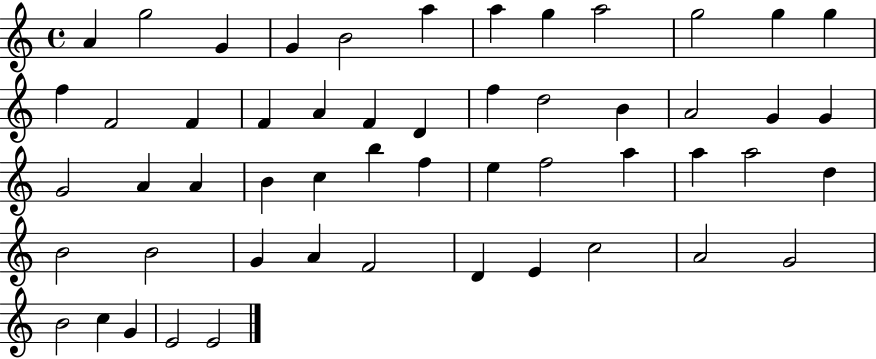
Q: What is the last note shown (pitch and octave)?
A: E4